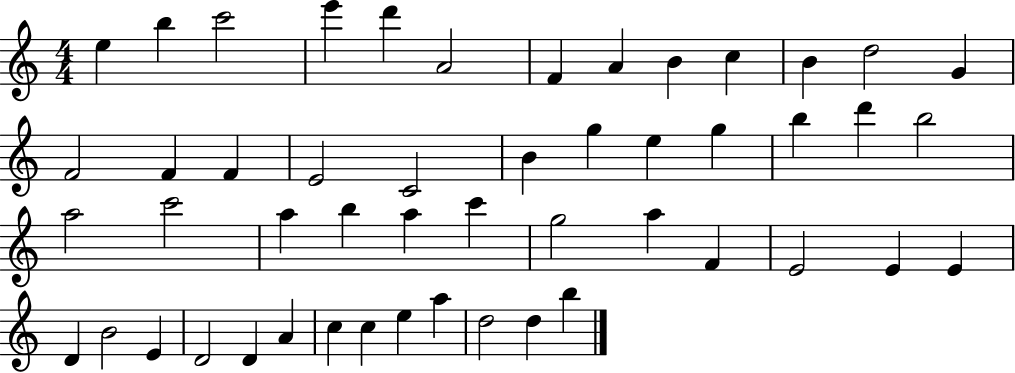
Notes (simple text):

E5/q B5/q C6/h E6/q D6/q A4/h F4/q A4/q B4/q C5/q B4/q D5/h G4/q F4/h F4/q F4/q E4/h C4/h B4/q G5/q E5/q G5/q B5/q D6/q B5/h A5/h C6/h A5/q B5/q A5/q C6/q G5/h A5/q F4/q E4/h E4/q E4/q D4/q B4/h E4/q D4/h D4/q A4/q C5/q C5/q E5/q A5/q D5/h D5/q B5/q